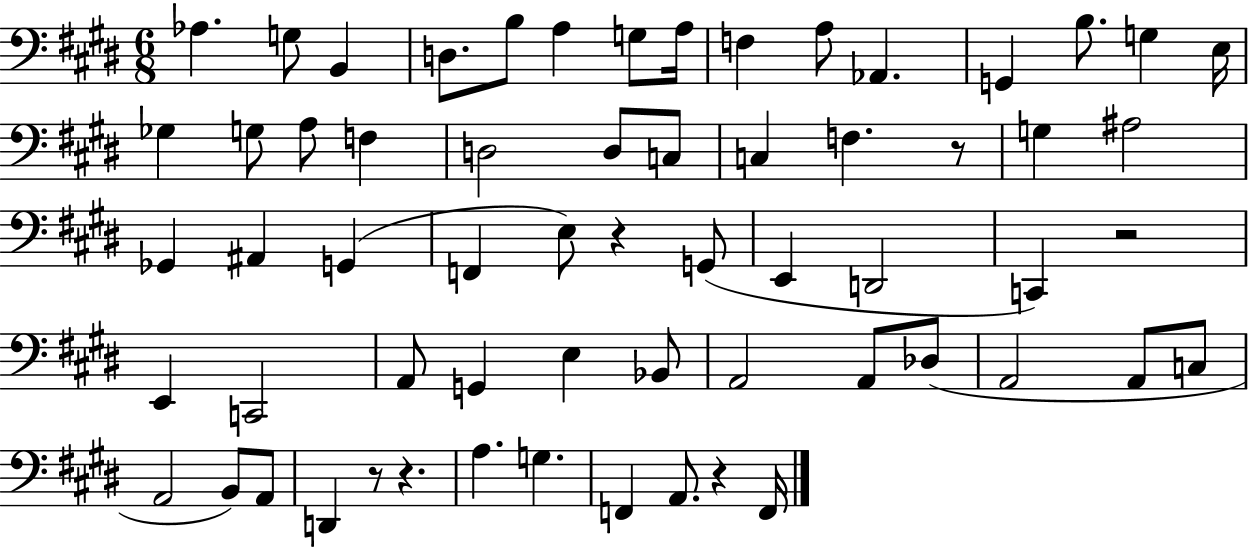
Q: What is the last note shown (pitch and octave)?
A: F2